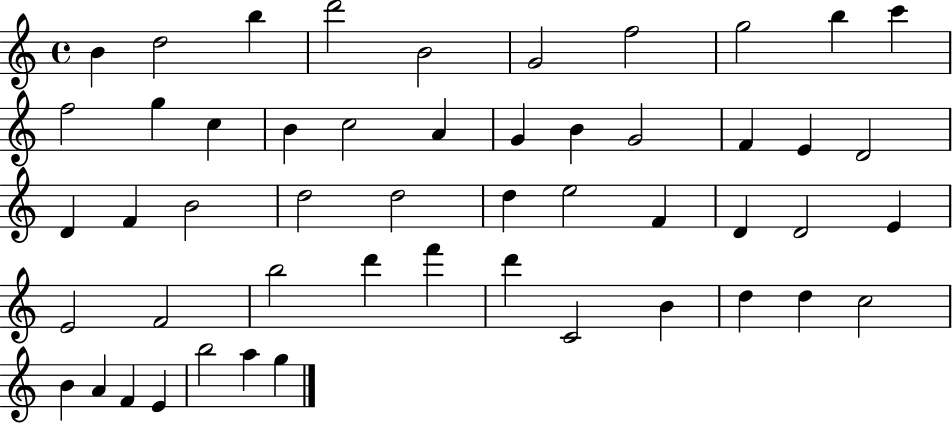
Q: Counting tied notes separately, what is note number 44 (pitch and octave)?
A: C5